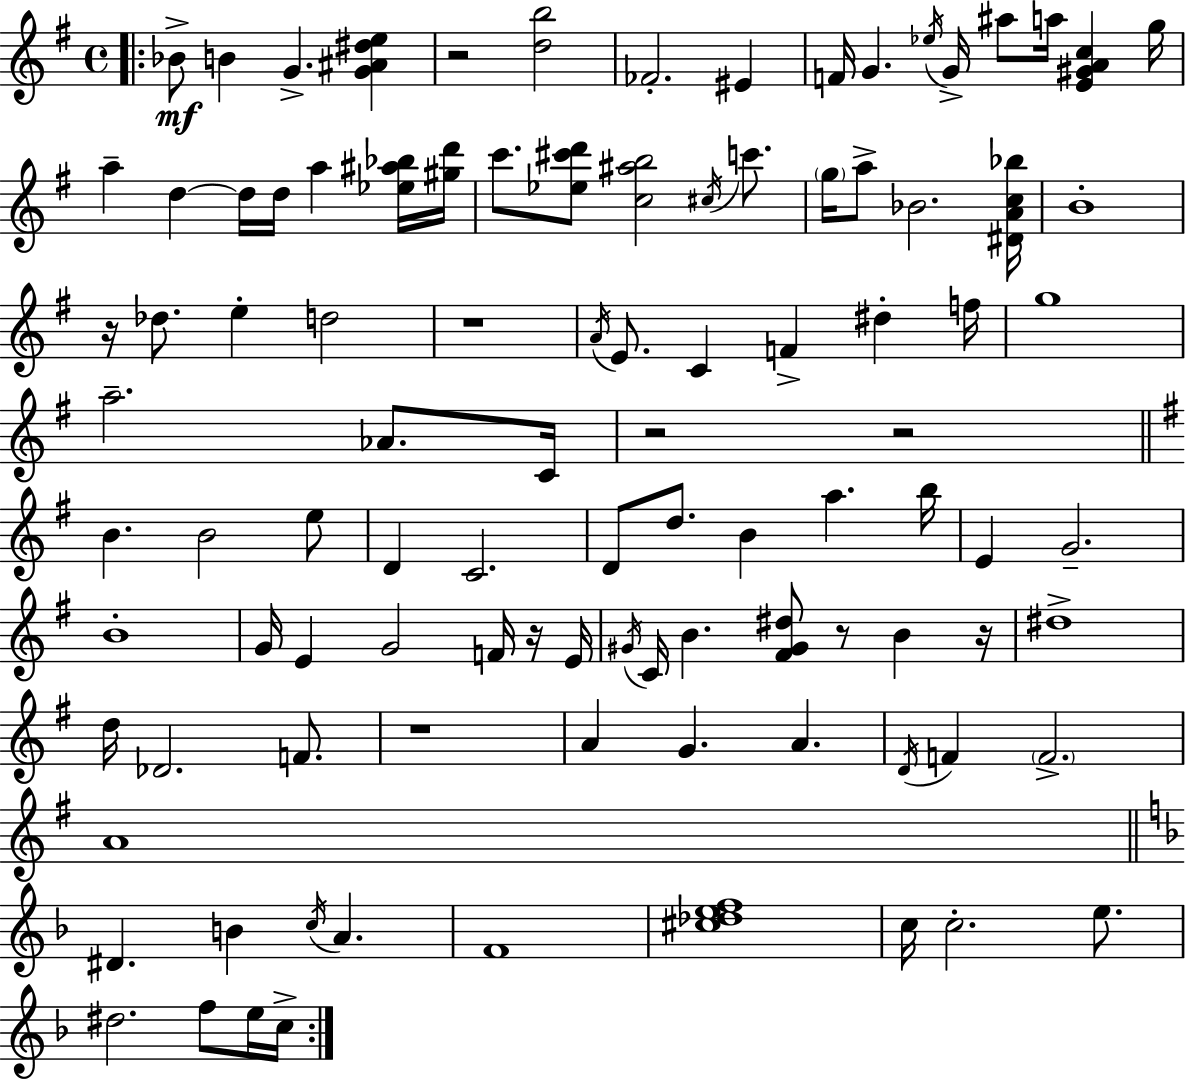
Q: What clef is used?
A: treble